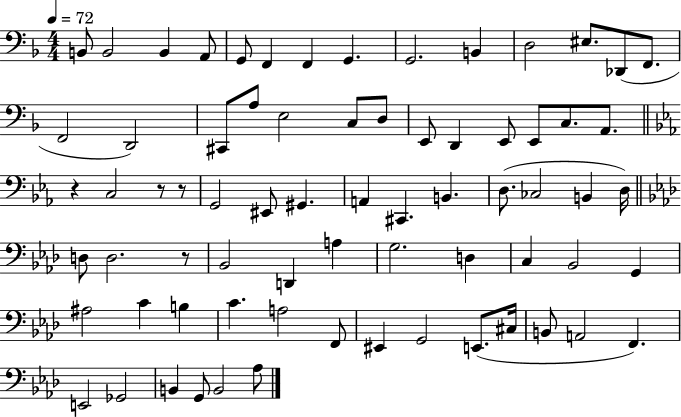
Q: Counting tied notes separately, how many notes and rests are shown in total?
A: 71